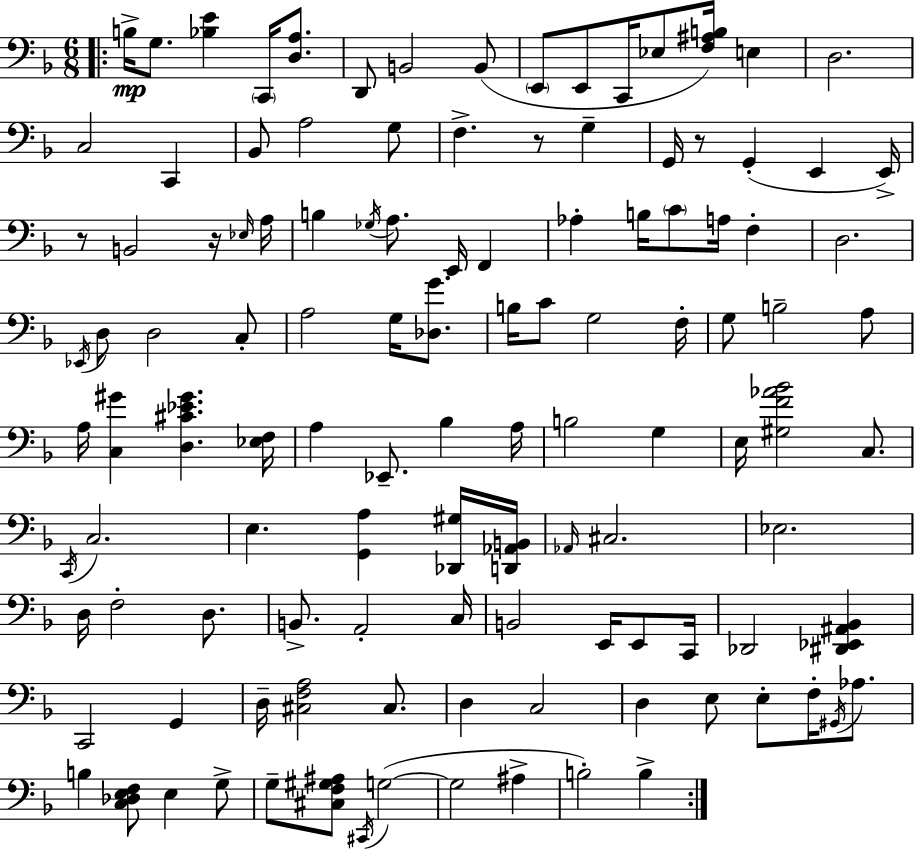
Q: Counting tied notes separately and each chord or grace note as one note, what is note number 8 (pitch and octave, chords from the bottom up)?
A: B2